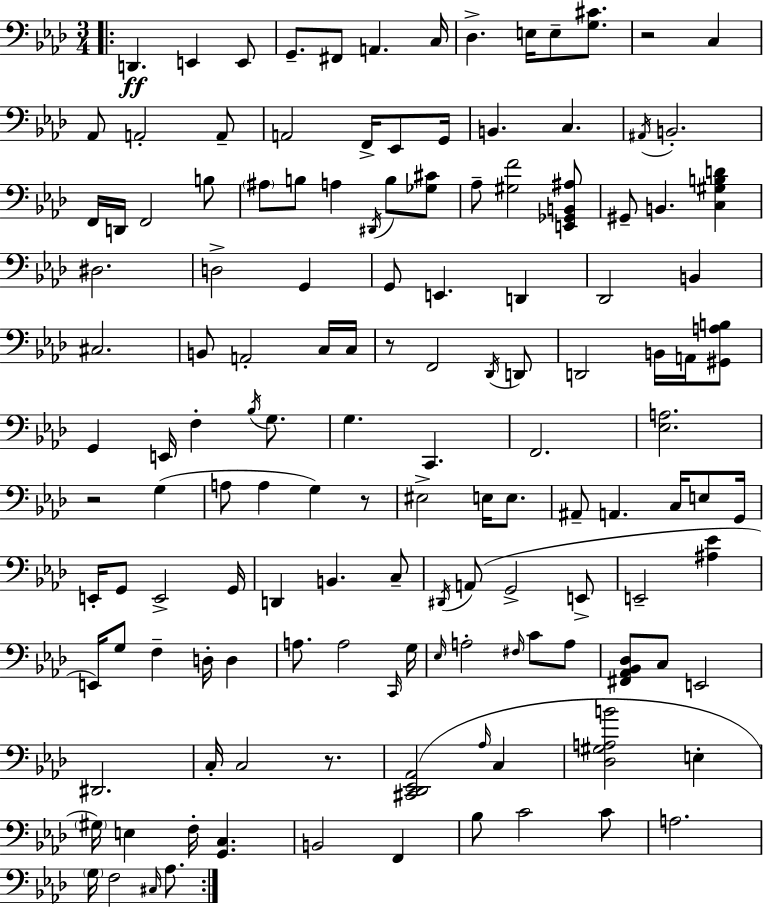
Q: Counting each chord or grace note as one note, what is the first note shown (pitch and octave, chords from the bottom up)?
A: D2